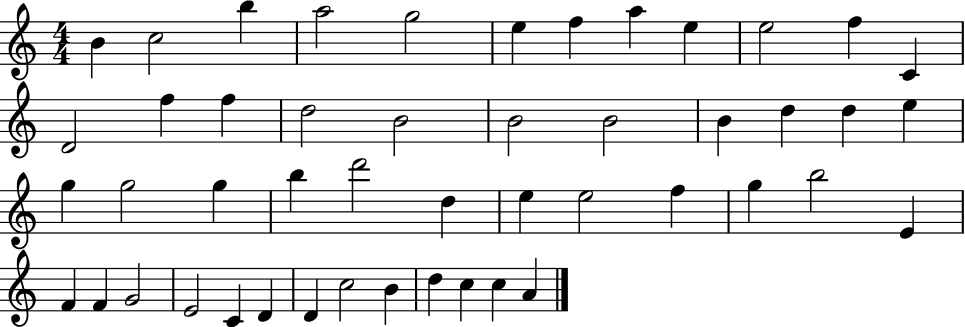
{
  \clef treble
  \numericTimeSignature
  \time 4/4
  \key c \major
  b'4 c''2 b''4 | a''2 g''2 | e''4 f''4 a''4 e''4 | e''2 f''4 c'4 | \break d'2 f''4 f''4 | d''2 b'2 | b'2 b'2 | b'4 d''4 d''4 e''4 | \break g''4 g''2 g''4 | b''4 d'''2 d''4 | e''4 e''2 f''4 | g''4 b''2 e'4 | \break f'4 f'4 g'2 | e'2 c'4 d'4 | d'4 c''2 b'4 | d''4 c''4 c''4 a'4 | \break \bar "|."
}